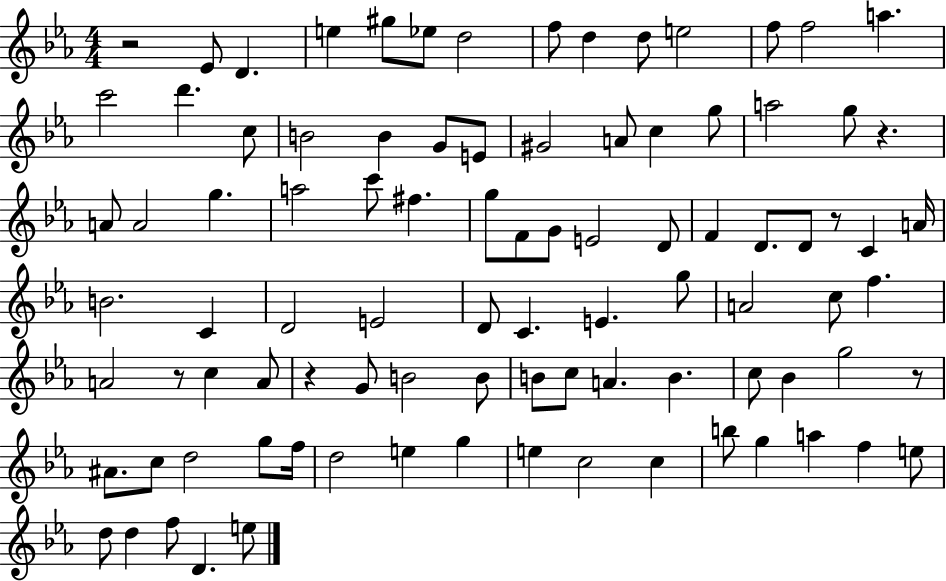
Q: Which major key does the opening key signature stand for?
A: Eb major